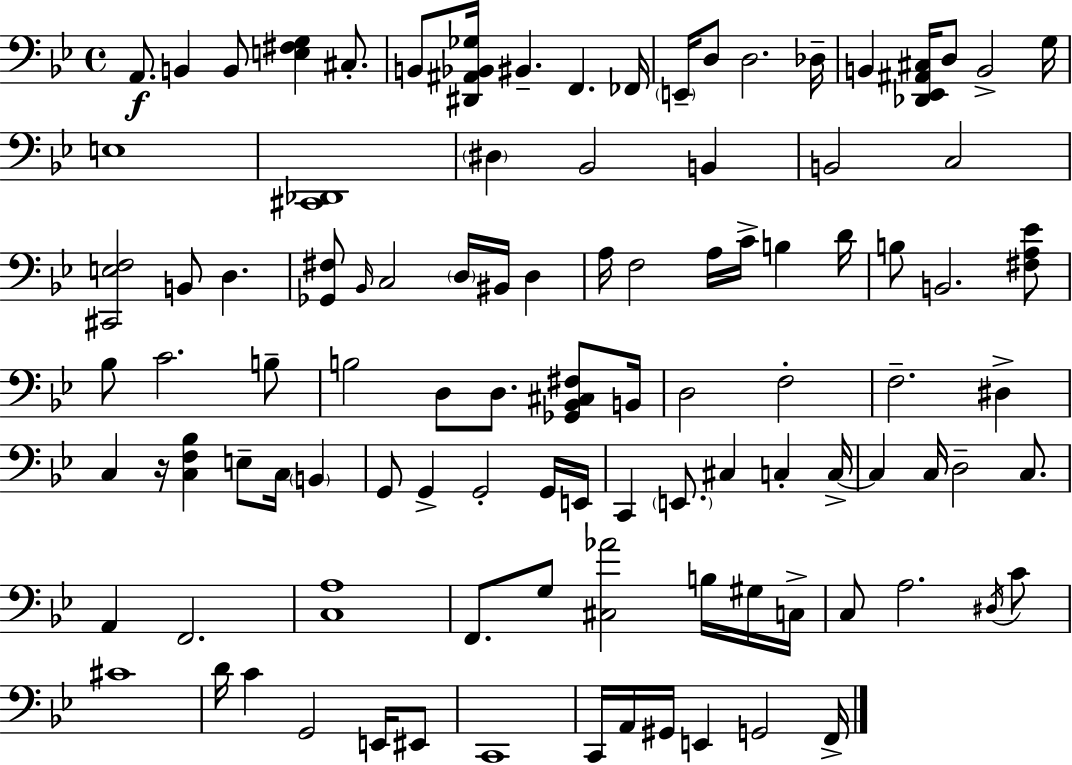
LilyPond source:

{
  \clef bass
  \time 4/4
  \defaultTimeSignature
  \key bes \major
  a,8.\f b,4 b,8 <e fis g>4 cis8.-. | b,8 <dis, ais, bes, ges>16 bis,4.-- f,4. fes,16 | \parenthesize e,16-- d8 d2. des16-- | b,4 <des, ees, ais, cis>16 d8 b,2-> g16 | \break e1 | <cis, des,>1 | \parenthesize dis4 bes,2 b,4 | b,2 c2 | \break <cis, e f>2 b,8 d4. | <ges, fis>8 \grace { bes,16 } c2 \parenthesize d16 bis,16 d4 | a16 f2 a16 c'16-> b4 d'16 | b8 b,2. <fis a ees'>8 | \break bes8 c'2. b8-- | b2 d8 d8. <ges, bes, cis fis>8 b,16 | d2 f2-. | f2.-- dis4-> | \break c4 r16 <c f bes>4 e8-- c16 \parenthesize b,4 | g,8 g,4-> g,2-. g,16 e,16 | c,4 \parenthesize e,8. cis4 c4-. c16->~ | c4 c16 d2-- c8. | \break a,4 f,2. | <c a>1 | f,8. g8 <cis aes'>2 b16 gis16 c16-> | c8 a2. \acciaccatura { dis16 } c'8 | \break cis'1 | d'16 c'4 g,2 e,16 eis,8 | c,1 | c,16 a,16 gis,16 e,4 g,2 f,16-> | \break \bar "|."
}